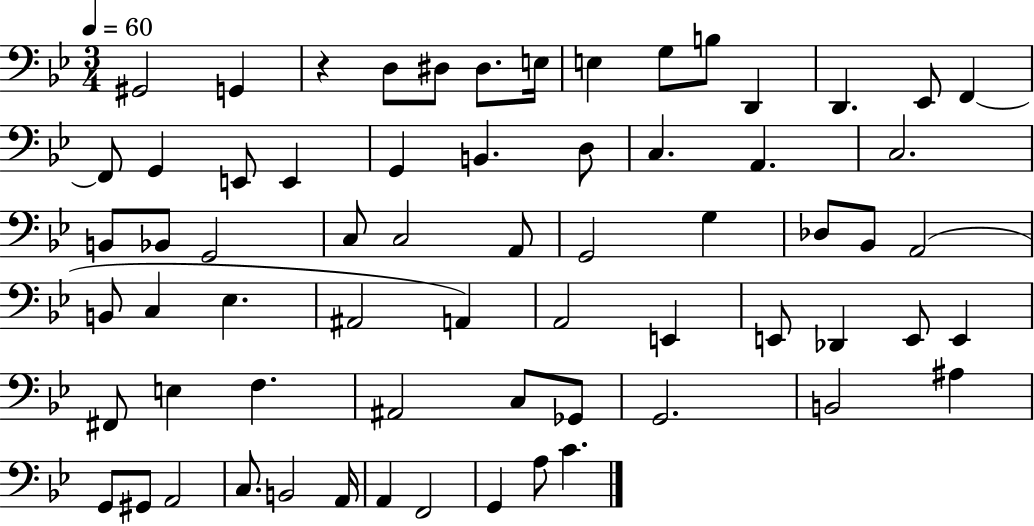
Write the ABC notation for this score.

X:1
T:
M:3/4
L:1/8
Q:1/4=60
K:Bb clef=bass
^G,,4 =G,,2 | z2 D, ^D, ^D,3/2 =E,/2 | =E,2 G, =B, D,,2 | D,,3 E,, F,,2- |
F,, G,,2 =E,, =E,,2 | G,,2 =B,,3 D, | C,3 A,,3 | C,6 |
=B,, _B,, G,,4 | C, C,4 A,, | G,,4 G,2 | _D, B,, (A,,4 |
=B,, C,2 E,3 | ^A,,4 =A,,2) | A,,4 =E,,2 | =E,, _D,,2 =E,, =E,,2 |
^F,, =E,2 =F,3 | ^A,,4 C, _G,, | G,,6 | =B,,4 ^A,2 |
G,, ^G,, A,,4 | C,3/2 =B,,4 A,,/2 | A,,2 F,,4 | G,,2 A, C3 |]